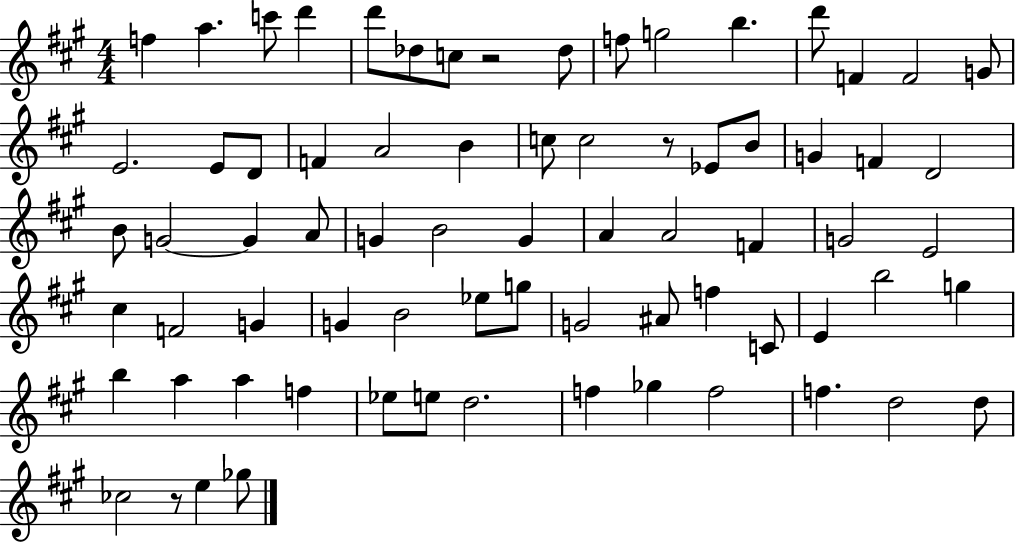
F5/q A5/q. C6/e D6/q D6/e Db5/e C5/e R/h Db5/e F5/e G5/h B5/q. D6/e F4/q F4/h G4/e E4/h. E4/e D4/e F4/q A4/h B4/q C5/e C5/h R/e Eb4/e B4/e G4/q F4/q D4/h B4/e G4/h G4/q A4/e G4/q B4/h G4/q A4/q A4/h F4/q G4/h E4/h C#5/q F4/h G4/q G4/q B4/h Eb5/e G5/e G4/h A#4/e F5/q C4/e E4/q B5/h G5/q B5/q A5/q A5/q F5/q Eb5/e E5/e D5/h. F5/q Gb5/q F5/h F5/q. D5/h D5/e Cb5/h R/e E5/q Gb5/e